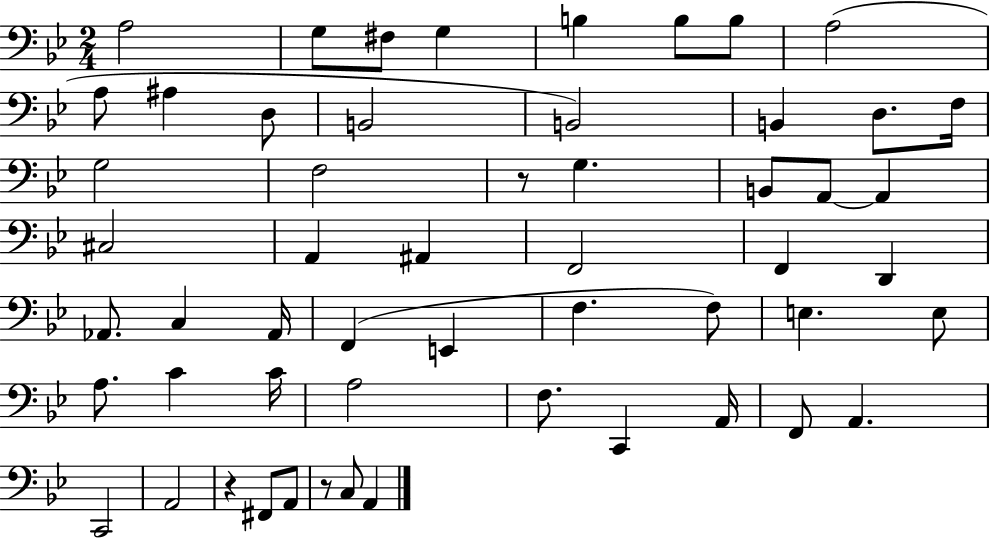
A3/h G3/e F#3/e G3/q B3/q B3/e B3/e A3/h A3/e A#3/q D3/e B2/h B2/h B2/q D3/e. F3/s G3/h F3/h R/e G3/q. B2/e A2/e A2/q C#3/h A2/q A#2/q F2/h F2/q D2/q Ab2/e. C3/q Ab2/s F2/q E2/q F3/q. F3/e E3/q. E3/e A3/e. C4/q C4/s A3/h F3/e. C2/q A2/s F2/e A2/q. C2/h A2/h R/q F#2/e A2/e R/e C3/e A2/q